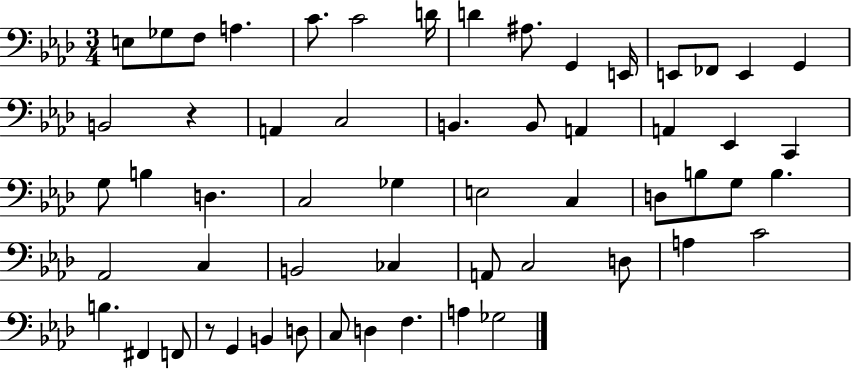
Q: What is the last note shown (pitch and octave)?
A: Gb3